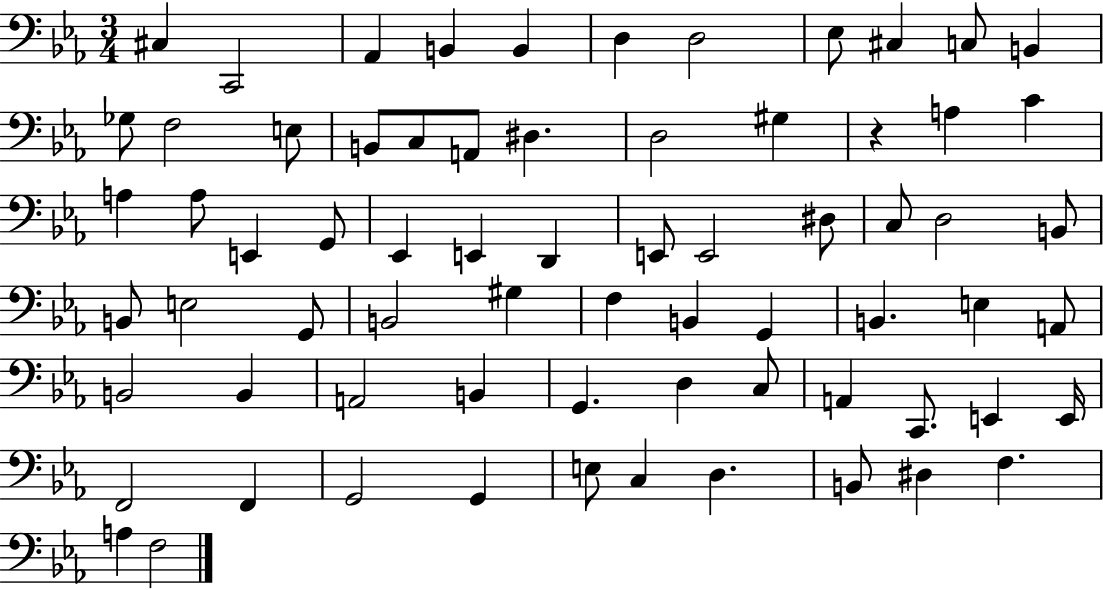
X:1
T:
M:3/4
L:1/8
K:Eb clef=bass
^C,2 =C,,4 | A,,2 =B,,2 =B,,2 | D,2 D,4 | E, ^C,2 =C, =B,,2 |
_G, F,4 =E, | =B,, C, =A,, ^D,3 | D,4 ^G,2 | z2 =A,2 C2 |
=A,2 =A, =E,,2 G,, | E,,2 =E,,2 D,,2 | =E,, =E,,4 ^D, | C, D,4 =B,, |
=B,, =E,4 G,, | =B,,4 ^G,2 | F,2 =B,,2 G,,2 | =B,,3 =E,2 =A,, |
=B,,4 =B,,2 | =A,,4 =B,,2 | G,,3 D,2 C, | =A,,2 C,,3/2 =E,,2 =E,,/2 |
F,,4 F,,2 | G,,4 G,,2 | =E, C,2 D,3 | =B,, ^D,2 F,3 |
=A,2 F,4 |]